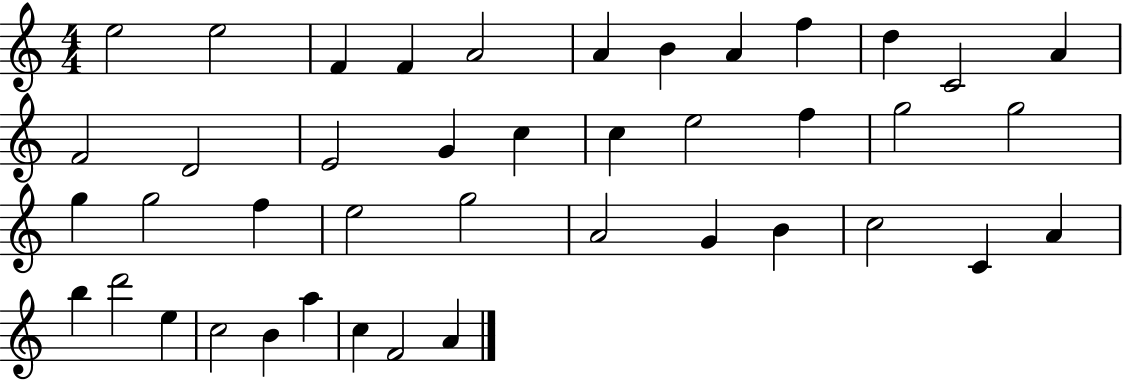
X:1
T:
M:4/4
L:1/8
K:C
e4 e4 | F2 F2 A4 | A2 B2 A2 f2 | d2 C4 A2 |
F4 D4 | E4 G2 c2 | c2 e4 f2 | g4 g4 |
g2 g4 f2 | e4 g4 | A4 G2 B2 | c4 C2 A2 |
b2 d'4 e2 | c4 B2 a2 | c2 F4 A2 |]